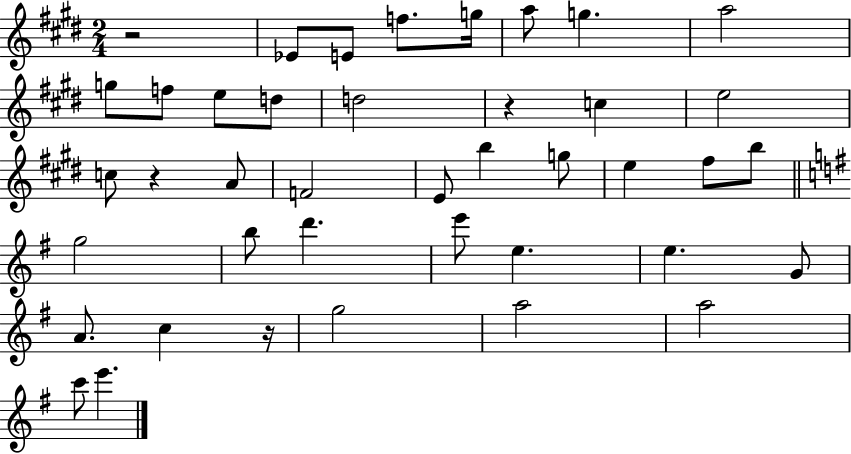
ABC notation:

X:1
T:
M:2/4
L:1/8
K:E
z4 | _E =E =f3/2 =g/2 | a =g3 | a4 |
=g =f e =d | =d4 | z2 =c2 | e4 |
=c z2 A | =F4 | E b2 =g | e2 f b ||
K:Em
g4 | b d'3 | e' e3 | e3 G |
A3/2 c2 z/2 | g4 | a4 | a4 |
c' e'3 |]